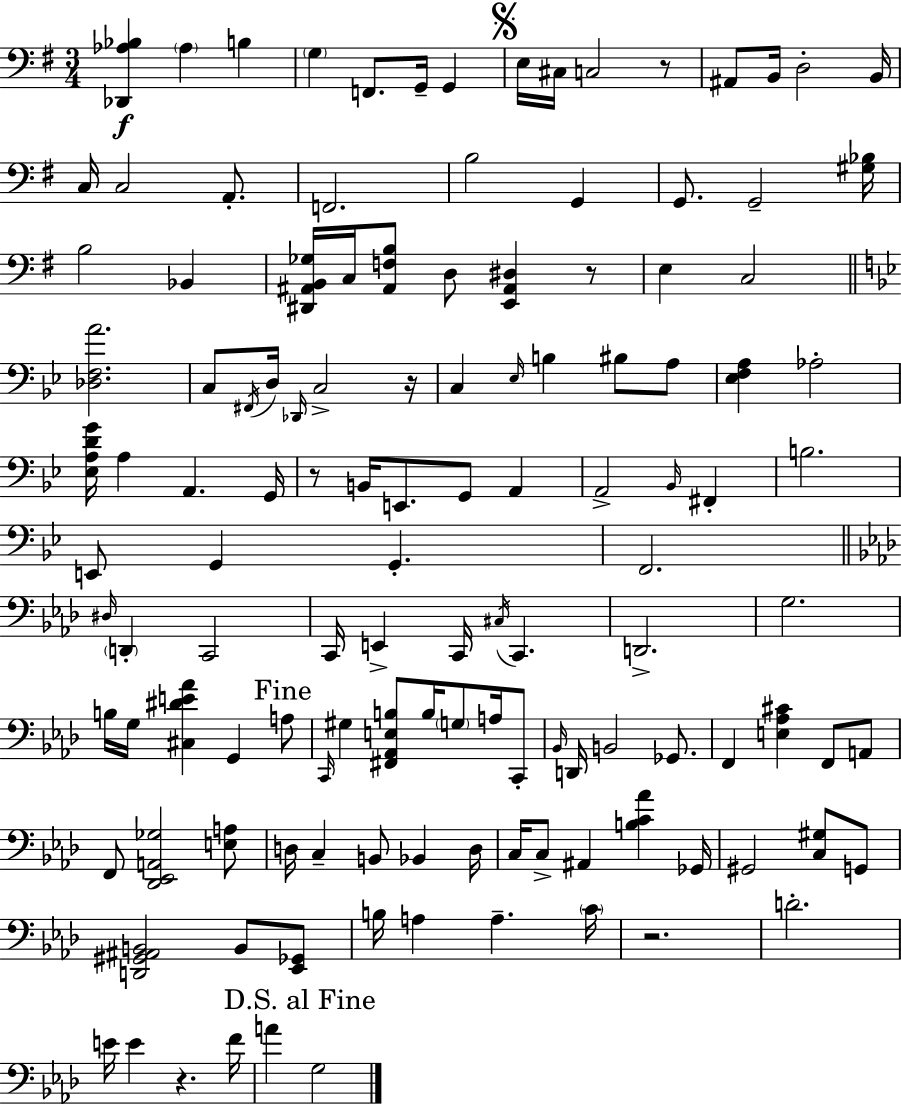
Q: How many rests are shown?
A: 6